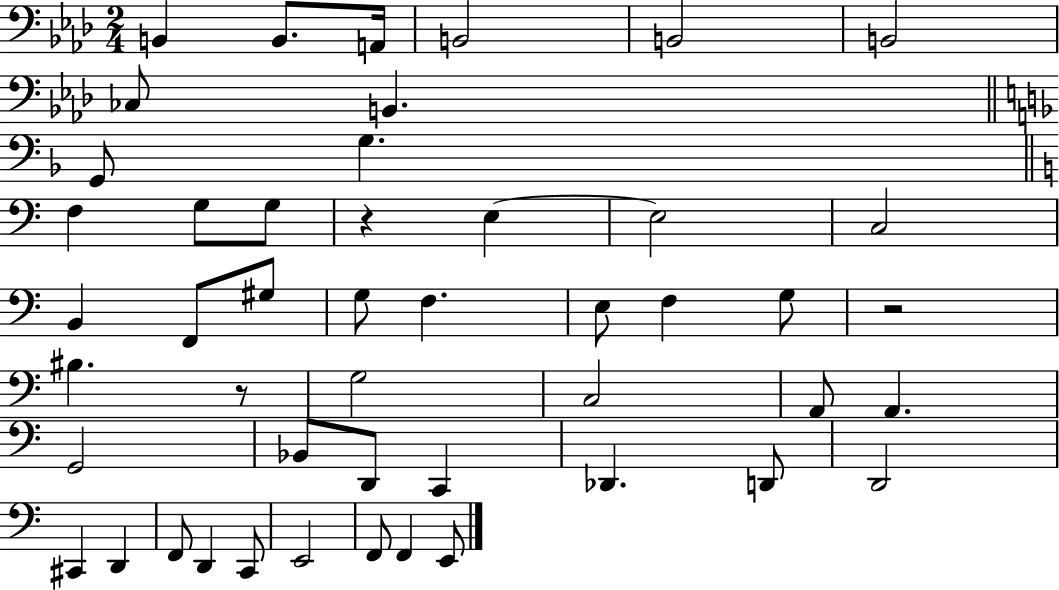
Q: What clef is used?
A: bass